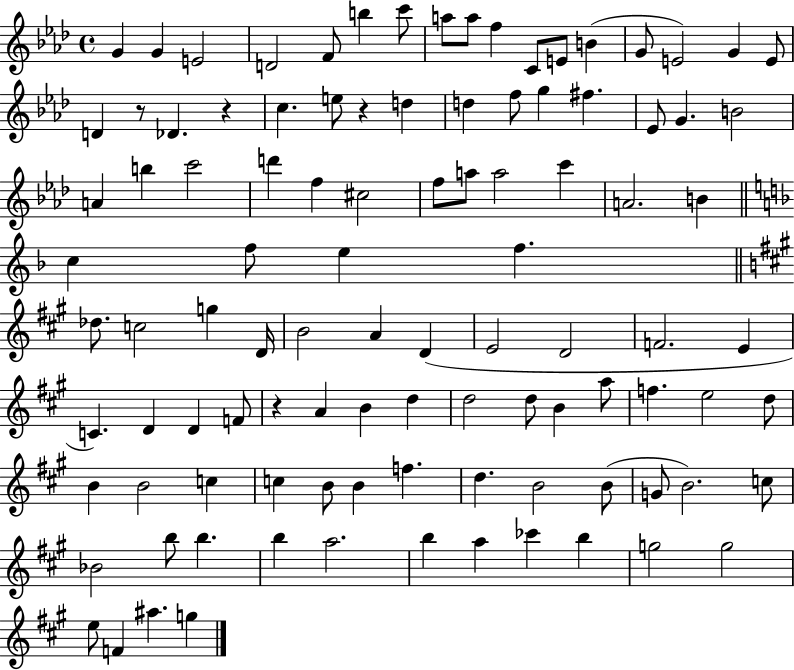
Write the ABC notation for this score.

X:1
T:
M:C
L:1/8
K:Ab
G2 G2 =E4 | =D4 F =b2 c' | =a =a f2 C =E (=B2 | G =E4) G2 =E |
=D2 z _D3 z2 | c3 =e z2 =d2 | =d2 f g2 ^f3 | E G3 =B4 |
=A2 =b2 c'4 | =d'2 f2 ^c4 | f =a =a4 c'2 | =A6 =B2 ||
K:Dm
c2 f e2 f3 ||
K:A
_d3/2 =c4 =g2 =D/2 | B4 A2 (D2 | E4 D4 | =F6 E2 |
=C3) D2 D2 =F | z2 A2 B2 d2 | d4 d B2 a | =f3 e4 d |
B2 B4 =c2 | =c2 B B2 =f3 | d3 B4 (B | =G B6) =c |
_B4 =b =b3 | b2 a6 | b2 a2 _c'2 b2 | =g4 =g4 |
e =F2 ^a3 =g2 |]